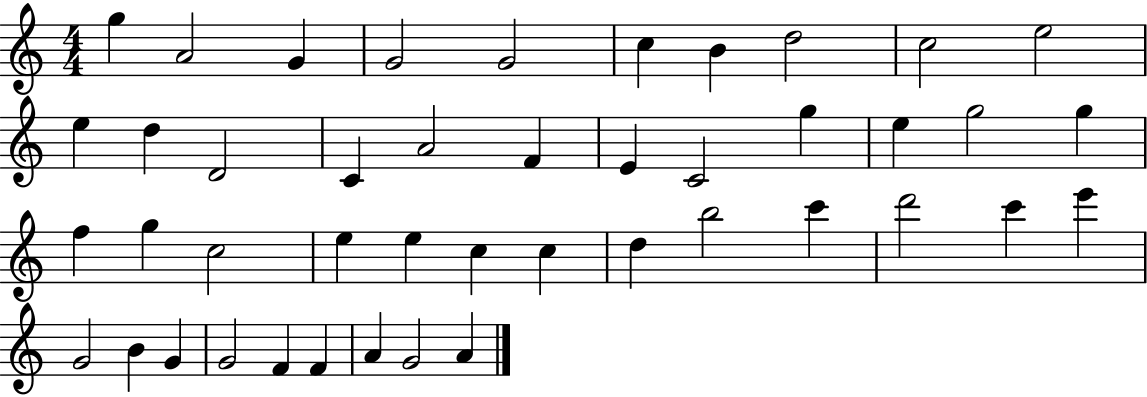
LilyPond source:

{
  \clef treble
  \numericTimeSignature
  \time 4/4
  \key c \major
  g''4 a'2 g'4 | g'2 g'2 | c''4 b'4 d''2 | c''2 e''2 | \break e''4 d''4 d'2 | c'4 a'2 f'4 | e'4 c'2 g''4 | e''4 g''2 g''4 | \break f''4 g''4 c''2 | e''4 e''4 c''4 c''4 | d''4 b''2 c'''4 | d'''2 c'''4 e'''4 | \break g'2 b'4 g'4 | g'2 f'4 f'4 | a'4 g'2 a'4 | \bar "|."
}